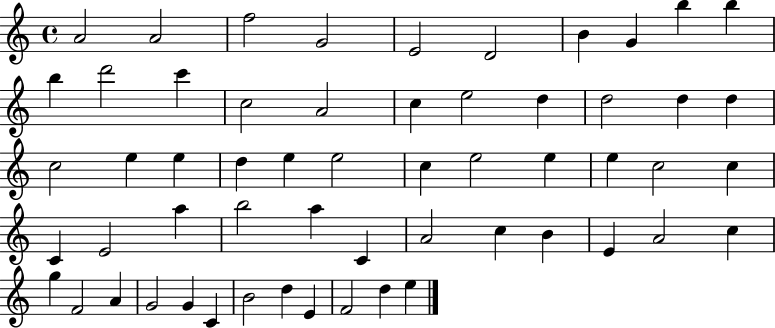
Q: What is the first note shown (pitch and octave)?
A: A4